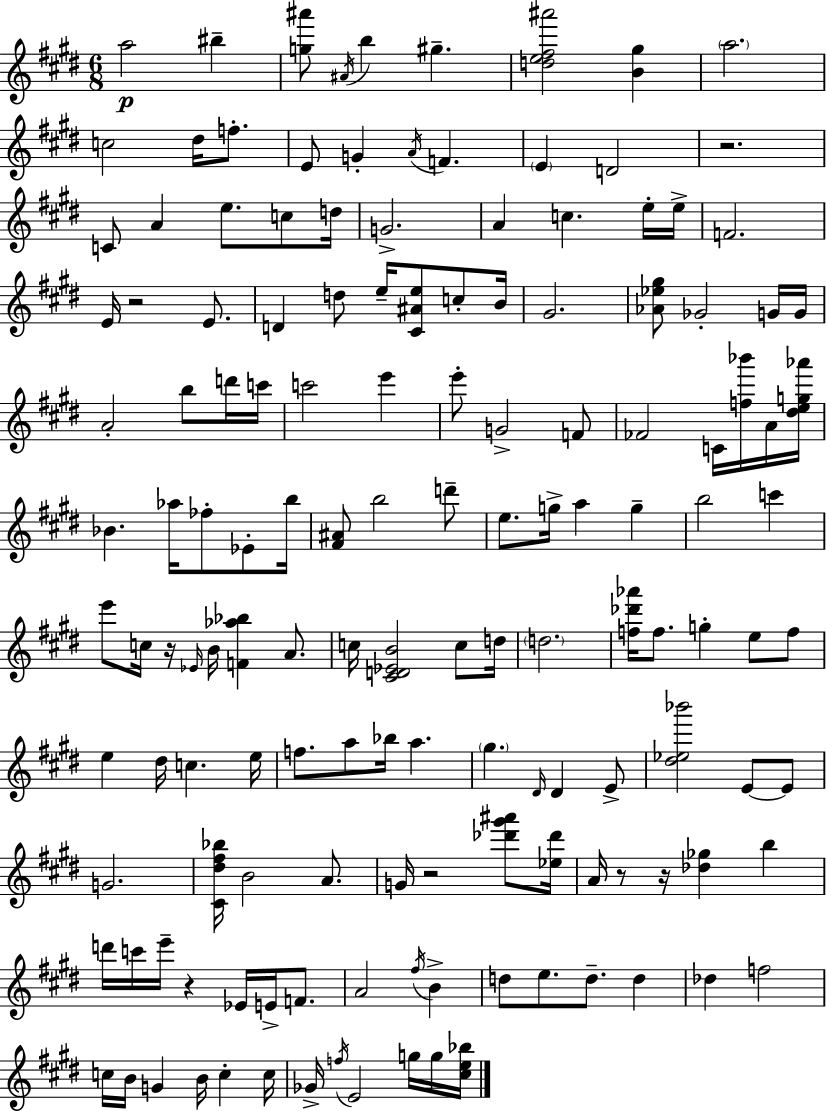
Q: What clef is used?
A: treble